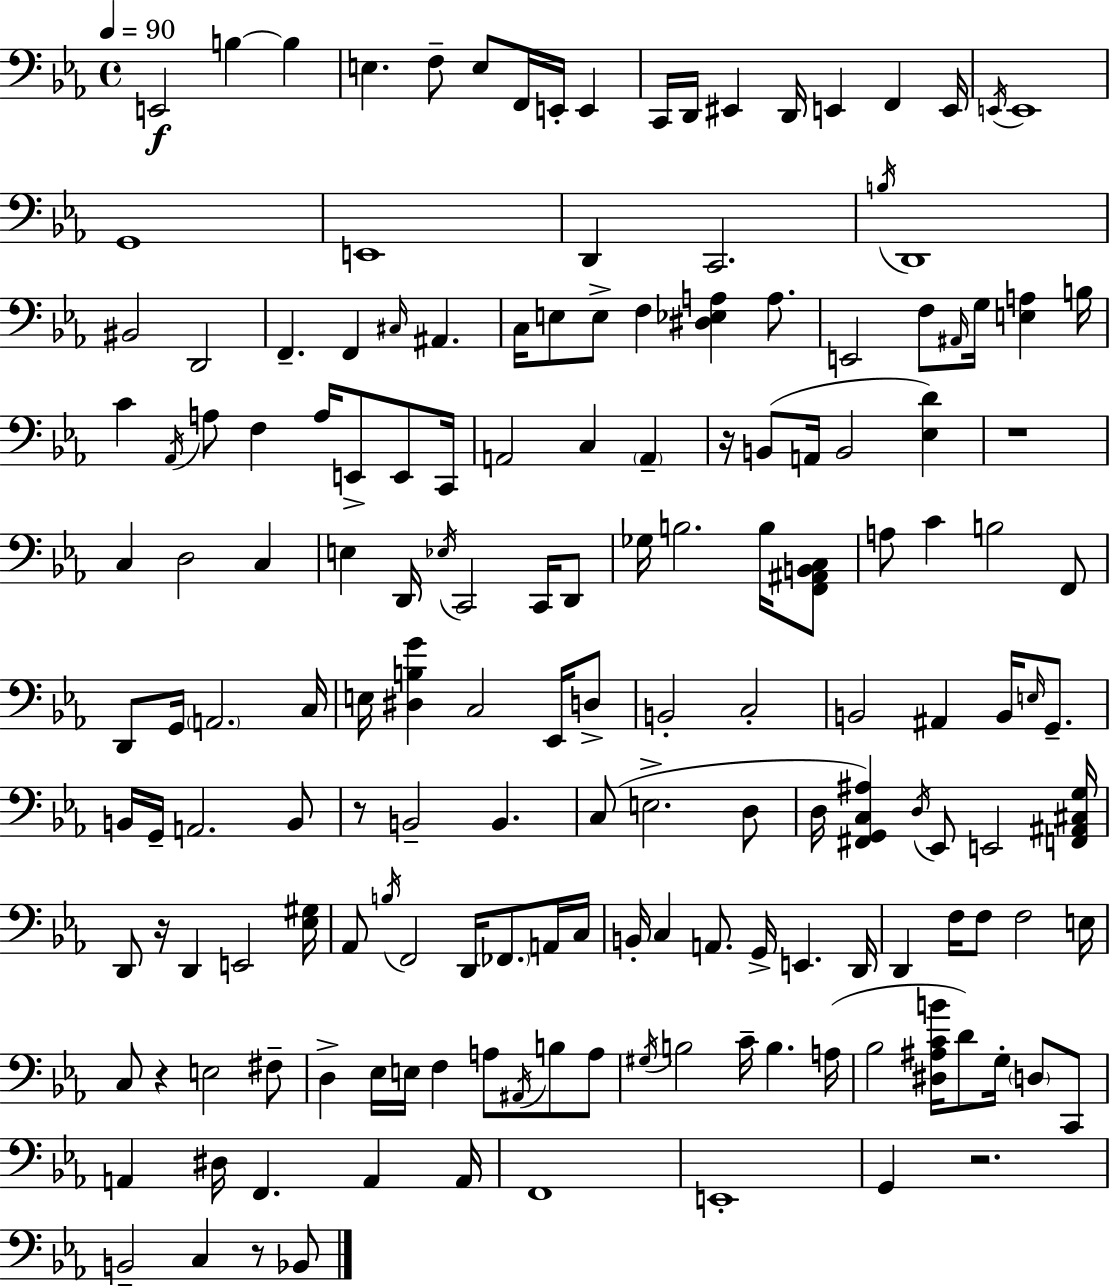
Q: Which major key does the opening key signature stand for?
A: Eb major